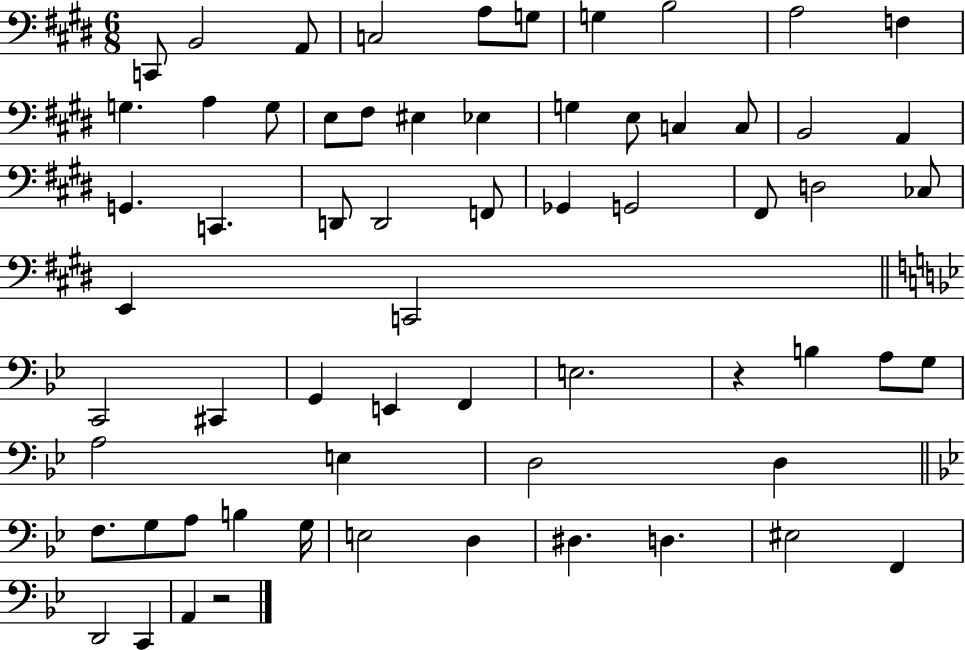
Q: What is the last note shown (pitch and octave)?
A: A2